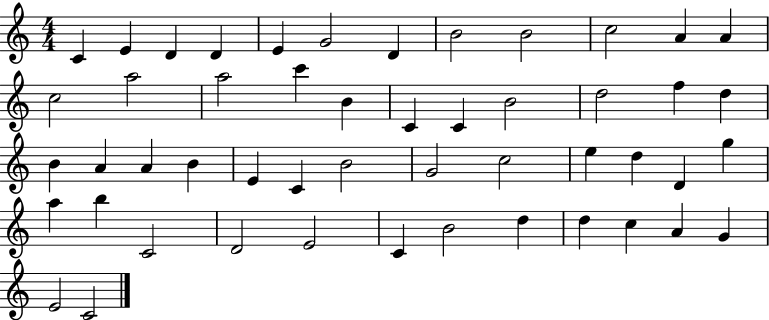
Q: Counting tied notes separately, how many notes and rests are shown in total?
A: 50